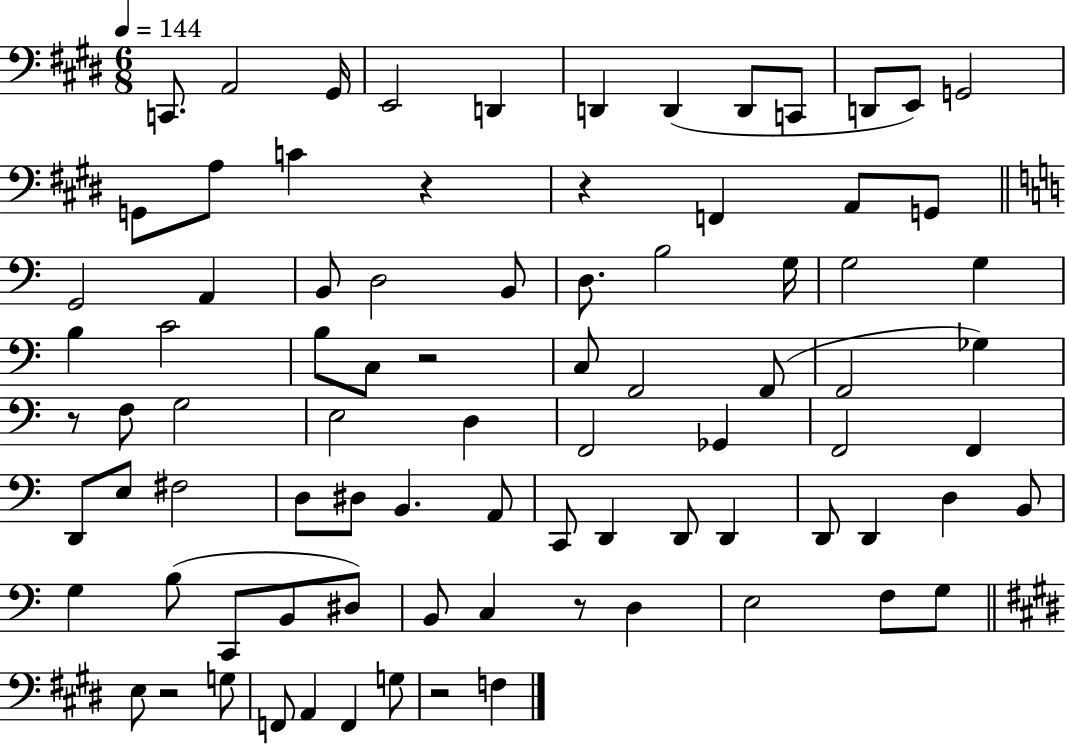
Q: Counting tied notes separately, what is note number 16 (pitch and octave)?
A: F2